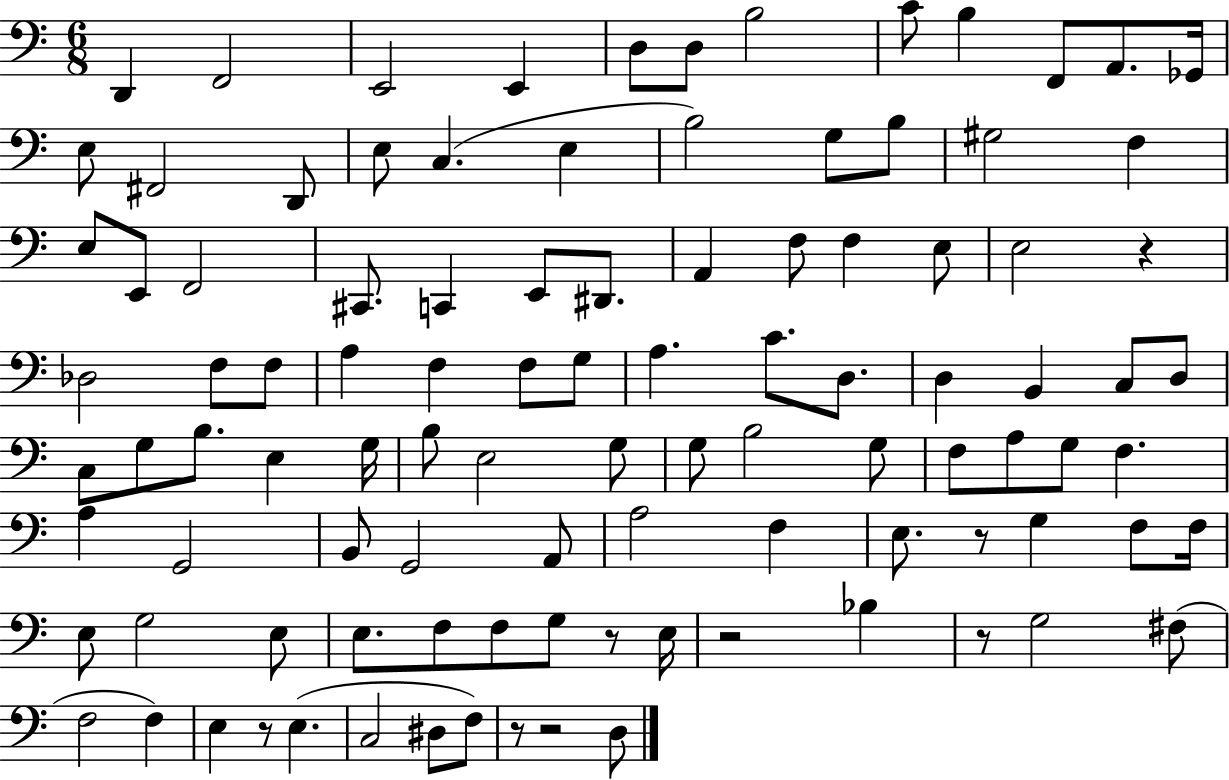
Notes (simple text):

D2/q F2/h E2/h E2/q D3/e D3/e B3/h C4/e B3/q F2/e A2/e. Gb2/s E3/e F#2/h D2/e E3/e C3/q. E3/q B3/h G3/e B3/e G#3/h F3/q E3/e E2/e F2/h C#2/e. C2/q E2/e D#2/e. A2/q F3/e F3/q E3/e E3/h R/q Db3/h F3/e F3/e A3/q F3/q F3/e G3/e A3/q. C4/e. D3/e. D3/q B2/q C3/e D3/e C3/e G3/e B3/e. E3/q G3/s B3/e E3/h G3/e G3/e B3/h G3/e F3/e A3/e G3/e F3/q. A3/q G2/h B2/e G2/h A2/e A3/h F3/q E3/e. R/e G3/q F3/e F3/s E3/e G3/h E3/e E3/e. F3/e F3/e G3/e R/e E3/s R/h Bb3/q R/e G3/h F#3/e F3/h F3/q E3/q R/e E3/q. C3/h D#3/e F3/e R/e R/h D3/e